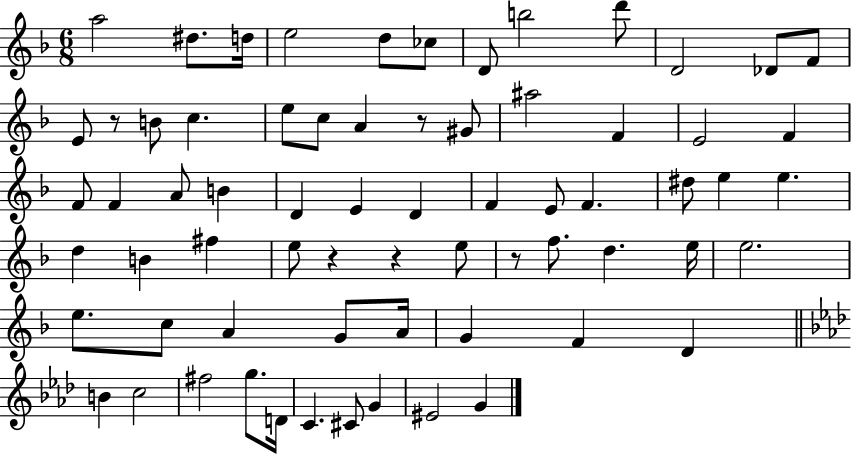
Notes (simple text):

A5/h D#5/e. D5/s E5/h D5/e Cb5/e D4/e B5/h D6/e D4/h Db4/e F4/e E4/e R/e B4/e C5/q. E5/e C5/e A4/q R/e G#4/e A#5/h F4/q E4/h F4/q F4/e F4/q A4/e B4/q D4/q E4/q D4/q F4/q E4/e F4/q. D#5/e E5/q E5/q. D5/q B4/q F#5/q E5/e R/q R/q E5/e R/e F5/e. D5/q. E5/s E5/h. E5/e. C5/e A4/q G4/e A4/s G4/q F4/q D4/q B4/q C5/h F#5/h G5/e. D4/s C4/q. C#4/e G4/q E#4/h G4/q